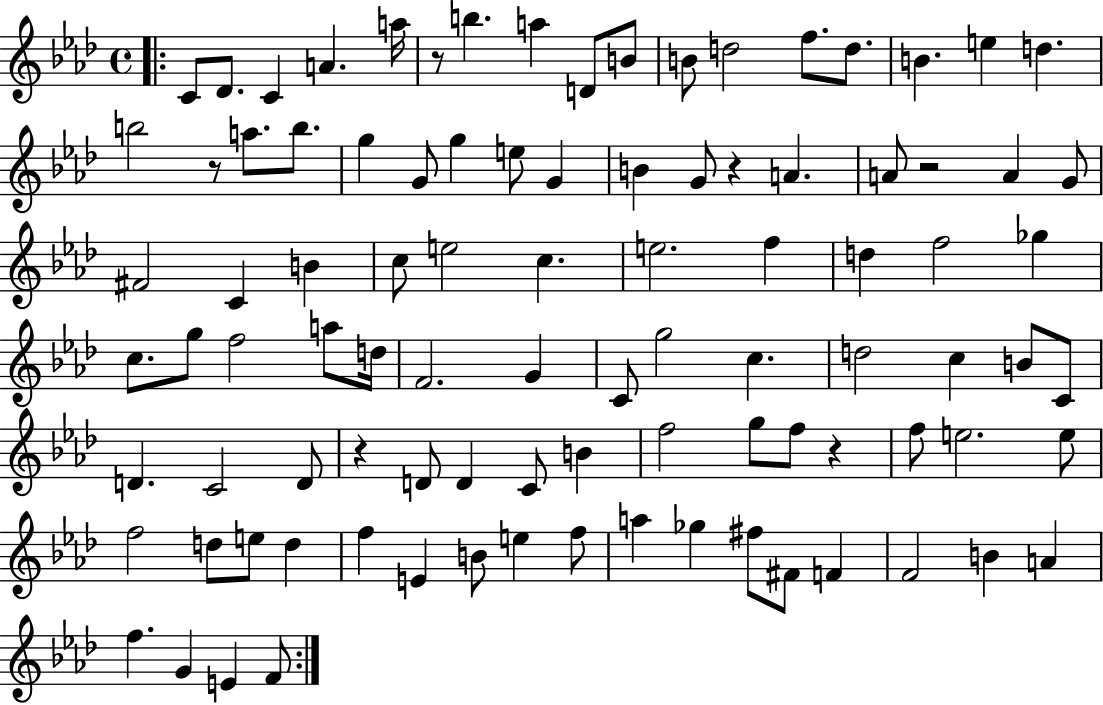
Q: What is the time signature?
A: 4/4